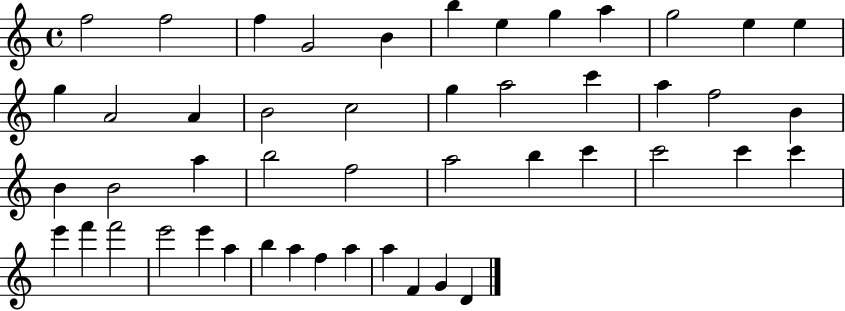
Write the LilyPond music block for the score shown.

{
  \clef treble
  \time 4/4
  \defaultTimeSignature
  \key c \major
  f''2 f''2 | f''4 g'2 b'4 | b''4 e''4 g''4 a''4 | g''2 e''4 e''4 | \break g''4 a'2 a'4 | b'2 c''2 | g''4 a''2 c'''4 | a''4 f''2 b'4 | \break b'4 b'2 a''4 | b''2 f''2 | a''2 b''4 c'''4 | c'''2 c'''4 c'''4 | \break e'''4 f'''4 f'''2 | e'''2 e'''4 a''4 | b''4 a''4 f''4 a''4 | a''4 f'4 g'4 d'4 | \break \bar "|."
}